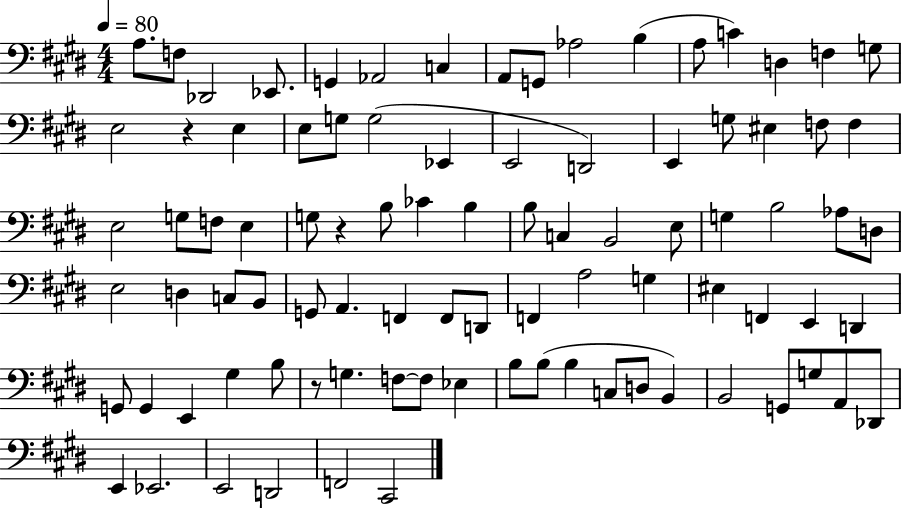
{
  \clef bass
  \numericTimeSignature
  \time 4/4
  \key e \major
  \tempo 4 = 80
  a8. f8 des,2 ees,8. | g,4 aes,2 c4 | a,8 g,8 aes2 b4( | a8 c'4) d4 f4 g8 | \break e2 r4 e4 | e8 g8 g2( ees,4 | e,2 d,2) | e,4 g8 eis4 f8 f4 | \break e2 g8 f8 e4 | g8 r4 b8 ces'4 b4 | b8 c4 b,2 e8 | g4 b2 aes8 d8 | \break e2 d4 c8 b,8 | g,8 a,4. f,4 f,8 d,8 | f,4 a2 g4 | eis4 f,4 e,4 d,4 | \break g,8 g,4 e,4 gis4 b8 | r8 g4. f8~ f8 ees4 | b8 b8( b4 c8 d8 b,4) | b,2 g,8 g8 a,8 des,8 | \break e,4 ees,2. | e,2 d,2 | f,2 cis,2 | \bar "|."
}